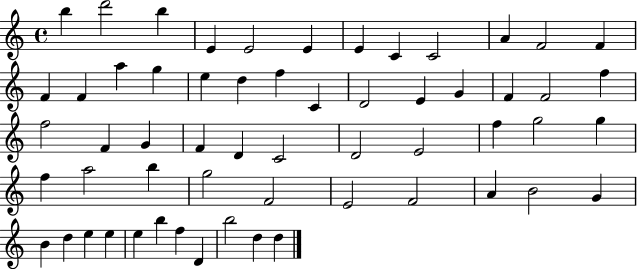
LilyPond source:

{
  \clef treble
  \time 4/4
  \defaultTimeSignature
  \key c \major
  b''4 d'''2 b''4 | e'4 e'2 e'4 | e'4 c'4 c'2 | a'4 f'2 f'4 | \break f'4 f'4 a''4 g''4 | e''4 d''4 f''4 c'4 | d'2 e'4 g'4 | f'4 f'2 f''4 | \break f''2 f'4 g'4 | f'4 d'4 c'2 | d'2 e'2 | f''4 g''2 g''4 | \break f''4 a''2 b''4 | g''2 f'2 | e'2 f'2 | a'4 b'2 g'4 | \break b'4 d''4 e''4 e''4 | e''4 b''4 f''4 d'4 | b''2 d''4 d''4 | \bar "|."
}